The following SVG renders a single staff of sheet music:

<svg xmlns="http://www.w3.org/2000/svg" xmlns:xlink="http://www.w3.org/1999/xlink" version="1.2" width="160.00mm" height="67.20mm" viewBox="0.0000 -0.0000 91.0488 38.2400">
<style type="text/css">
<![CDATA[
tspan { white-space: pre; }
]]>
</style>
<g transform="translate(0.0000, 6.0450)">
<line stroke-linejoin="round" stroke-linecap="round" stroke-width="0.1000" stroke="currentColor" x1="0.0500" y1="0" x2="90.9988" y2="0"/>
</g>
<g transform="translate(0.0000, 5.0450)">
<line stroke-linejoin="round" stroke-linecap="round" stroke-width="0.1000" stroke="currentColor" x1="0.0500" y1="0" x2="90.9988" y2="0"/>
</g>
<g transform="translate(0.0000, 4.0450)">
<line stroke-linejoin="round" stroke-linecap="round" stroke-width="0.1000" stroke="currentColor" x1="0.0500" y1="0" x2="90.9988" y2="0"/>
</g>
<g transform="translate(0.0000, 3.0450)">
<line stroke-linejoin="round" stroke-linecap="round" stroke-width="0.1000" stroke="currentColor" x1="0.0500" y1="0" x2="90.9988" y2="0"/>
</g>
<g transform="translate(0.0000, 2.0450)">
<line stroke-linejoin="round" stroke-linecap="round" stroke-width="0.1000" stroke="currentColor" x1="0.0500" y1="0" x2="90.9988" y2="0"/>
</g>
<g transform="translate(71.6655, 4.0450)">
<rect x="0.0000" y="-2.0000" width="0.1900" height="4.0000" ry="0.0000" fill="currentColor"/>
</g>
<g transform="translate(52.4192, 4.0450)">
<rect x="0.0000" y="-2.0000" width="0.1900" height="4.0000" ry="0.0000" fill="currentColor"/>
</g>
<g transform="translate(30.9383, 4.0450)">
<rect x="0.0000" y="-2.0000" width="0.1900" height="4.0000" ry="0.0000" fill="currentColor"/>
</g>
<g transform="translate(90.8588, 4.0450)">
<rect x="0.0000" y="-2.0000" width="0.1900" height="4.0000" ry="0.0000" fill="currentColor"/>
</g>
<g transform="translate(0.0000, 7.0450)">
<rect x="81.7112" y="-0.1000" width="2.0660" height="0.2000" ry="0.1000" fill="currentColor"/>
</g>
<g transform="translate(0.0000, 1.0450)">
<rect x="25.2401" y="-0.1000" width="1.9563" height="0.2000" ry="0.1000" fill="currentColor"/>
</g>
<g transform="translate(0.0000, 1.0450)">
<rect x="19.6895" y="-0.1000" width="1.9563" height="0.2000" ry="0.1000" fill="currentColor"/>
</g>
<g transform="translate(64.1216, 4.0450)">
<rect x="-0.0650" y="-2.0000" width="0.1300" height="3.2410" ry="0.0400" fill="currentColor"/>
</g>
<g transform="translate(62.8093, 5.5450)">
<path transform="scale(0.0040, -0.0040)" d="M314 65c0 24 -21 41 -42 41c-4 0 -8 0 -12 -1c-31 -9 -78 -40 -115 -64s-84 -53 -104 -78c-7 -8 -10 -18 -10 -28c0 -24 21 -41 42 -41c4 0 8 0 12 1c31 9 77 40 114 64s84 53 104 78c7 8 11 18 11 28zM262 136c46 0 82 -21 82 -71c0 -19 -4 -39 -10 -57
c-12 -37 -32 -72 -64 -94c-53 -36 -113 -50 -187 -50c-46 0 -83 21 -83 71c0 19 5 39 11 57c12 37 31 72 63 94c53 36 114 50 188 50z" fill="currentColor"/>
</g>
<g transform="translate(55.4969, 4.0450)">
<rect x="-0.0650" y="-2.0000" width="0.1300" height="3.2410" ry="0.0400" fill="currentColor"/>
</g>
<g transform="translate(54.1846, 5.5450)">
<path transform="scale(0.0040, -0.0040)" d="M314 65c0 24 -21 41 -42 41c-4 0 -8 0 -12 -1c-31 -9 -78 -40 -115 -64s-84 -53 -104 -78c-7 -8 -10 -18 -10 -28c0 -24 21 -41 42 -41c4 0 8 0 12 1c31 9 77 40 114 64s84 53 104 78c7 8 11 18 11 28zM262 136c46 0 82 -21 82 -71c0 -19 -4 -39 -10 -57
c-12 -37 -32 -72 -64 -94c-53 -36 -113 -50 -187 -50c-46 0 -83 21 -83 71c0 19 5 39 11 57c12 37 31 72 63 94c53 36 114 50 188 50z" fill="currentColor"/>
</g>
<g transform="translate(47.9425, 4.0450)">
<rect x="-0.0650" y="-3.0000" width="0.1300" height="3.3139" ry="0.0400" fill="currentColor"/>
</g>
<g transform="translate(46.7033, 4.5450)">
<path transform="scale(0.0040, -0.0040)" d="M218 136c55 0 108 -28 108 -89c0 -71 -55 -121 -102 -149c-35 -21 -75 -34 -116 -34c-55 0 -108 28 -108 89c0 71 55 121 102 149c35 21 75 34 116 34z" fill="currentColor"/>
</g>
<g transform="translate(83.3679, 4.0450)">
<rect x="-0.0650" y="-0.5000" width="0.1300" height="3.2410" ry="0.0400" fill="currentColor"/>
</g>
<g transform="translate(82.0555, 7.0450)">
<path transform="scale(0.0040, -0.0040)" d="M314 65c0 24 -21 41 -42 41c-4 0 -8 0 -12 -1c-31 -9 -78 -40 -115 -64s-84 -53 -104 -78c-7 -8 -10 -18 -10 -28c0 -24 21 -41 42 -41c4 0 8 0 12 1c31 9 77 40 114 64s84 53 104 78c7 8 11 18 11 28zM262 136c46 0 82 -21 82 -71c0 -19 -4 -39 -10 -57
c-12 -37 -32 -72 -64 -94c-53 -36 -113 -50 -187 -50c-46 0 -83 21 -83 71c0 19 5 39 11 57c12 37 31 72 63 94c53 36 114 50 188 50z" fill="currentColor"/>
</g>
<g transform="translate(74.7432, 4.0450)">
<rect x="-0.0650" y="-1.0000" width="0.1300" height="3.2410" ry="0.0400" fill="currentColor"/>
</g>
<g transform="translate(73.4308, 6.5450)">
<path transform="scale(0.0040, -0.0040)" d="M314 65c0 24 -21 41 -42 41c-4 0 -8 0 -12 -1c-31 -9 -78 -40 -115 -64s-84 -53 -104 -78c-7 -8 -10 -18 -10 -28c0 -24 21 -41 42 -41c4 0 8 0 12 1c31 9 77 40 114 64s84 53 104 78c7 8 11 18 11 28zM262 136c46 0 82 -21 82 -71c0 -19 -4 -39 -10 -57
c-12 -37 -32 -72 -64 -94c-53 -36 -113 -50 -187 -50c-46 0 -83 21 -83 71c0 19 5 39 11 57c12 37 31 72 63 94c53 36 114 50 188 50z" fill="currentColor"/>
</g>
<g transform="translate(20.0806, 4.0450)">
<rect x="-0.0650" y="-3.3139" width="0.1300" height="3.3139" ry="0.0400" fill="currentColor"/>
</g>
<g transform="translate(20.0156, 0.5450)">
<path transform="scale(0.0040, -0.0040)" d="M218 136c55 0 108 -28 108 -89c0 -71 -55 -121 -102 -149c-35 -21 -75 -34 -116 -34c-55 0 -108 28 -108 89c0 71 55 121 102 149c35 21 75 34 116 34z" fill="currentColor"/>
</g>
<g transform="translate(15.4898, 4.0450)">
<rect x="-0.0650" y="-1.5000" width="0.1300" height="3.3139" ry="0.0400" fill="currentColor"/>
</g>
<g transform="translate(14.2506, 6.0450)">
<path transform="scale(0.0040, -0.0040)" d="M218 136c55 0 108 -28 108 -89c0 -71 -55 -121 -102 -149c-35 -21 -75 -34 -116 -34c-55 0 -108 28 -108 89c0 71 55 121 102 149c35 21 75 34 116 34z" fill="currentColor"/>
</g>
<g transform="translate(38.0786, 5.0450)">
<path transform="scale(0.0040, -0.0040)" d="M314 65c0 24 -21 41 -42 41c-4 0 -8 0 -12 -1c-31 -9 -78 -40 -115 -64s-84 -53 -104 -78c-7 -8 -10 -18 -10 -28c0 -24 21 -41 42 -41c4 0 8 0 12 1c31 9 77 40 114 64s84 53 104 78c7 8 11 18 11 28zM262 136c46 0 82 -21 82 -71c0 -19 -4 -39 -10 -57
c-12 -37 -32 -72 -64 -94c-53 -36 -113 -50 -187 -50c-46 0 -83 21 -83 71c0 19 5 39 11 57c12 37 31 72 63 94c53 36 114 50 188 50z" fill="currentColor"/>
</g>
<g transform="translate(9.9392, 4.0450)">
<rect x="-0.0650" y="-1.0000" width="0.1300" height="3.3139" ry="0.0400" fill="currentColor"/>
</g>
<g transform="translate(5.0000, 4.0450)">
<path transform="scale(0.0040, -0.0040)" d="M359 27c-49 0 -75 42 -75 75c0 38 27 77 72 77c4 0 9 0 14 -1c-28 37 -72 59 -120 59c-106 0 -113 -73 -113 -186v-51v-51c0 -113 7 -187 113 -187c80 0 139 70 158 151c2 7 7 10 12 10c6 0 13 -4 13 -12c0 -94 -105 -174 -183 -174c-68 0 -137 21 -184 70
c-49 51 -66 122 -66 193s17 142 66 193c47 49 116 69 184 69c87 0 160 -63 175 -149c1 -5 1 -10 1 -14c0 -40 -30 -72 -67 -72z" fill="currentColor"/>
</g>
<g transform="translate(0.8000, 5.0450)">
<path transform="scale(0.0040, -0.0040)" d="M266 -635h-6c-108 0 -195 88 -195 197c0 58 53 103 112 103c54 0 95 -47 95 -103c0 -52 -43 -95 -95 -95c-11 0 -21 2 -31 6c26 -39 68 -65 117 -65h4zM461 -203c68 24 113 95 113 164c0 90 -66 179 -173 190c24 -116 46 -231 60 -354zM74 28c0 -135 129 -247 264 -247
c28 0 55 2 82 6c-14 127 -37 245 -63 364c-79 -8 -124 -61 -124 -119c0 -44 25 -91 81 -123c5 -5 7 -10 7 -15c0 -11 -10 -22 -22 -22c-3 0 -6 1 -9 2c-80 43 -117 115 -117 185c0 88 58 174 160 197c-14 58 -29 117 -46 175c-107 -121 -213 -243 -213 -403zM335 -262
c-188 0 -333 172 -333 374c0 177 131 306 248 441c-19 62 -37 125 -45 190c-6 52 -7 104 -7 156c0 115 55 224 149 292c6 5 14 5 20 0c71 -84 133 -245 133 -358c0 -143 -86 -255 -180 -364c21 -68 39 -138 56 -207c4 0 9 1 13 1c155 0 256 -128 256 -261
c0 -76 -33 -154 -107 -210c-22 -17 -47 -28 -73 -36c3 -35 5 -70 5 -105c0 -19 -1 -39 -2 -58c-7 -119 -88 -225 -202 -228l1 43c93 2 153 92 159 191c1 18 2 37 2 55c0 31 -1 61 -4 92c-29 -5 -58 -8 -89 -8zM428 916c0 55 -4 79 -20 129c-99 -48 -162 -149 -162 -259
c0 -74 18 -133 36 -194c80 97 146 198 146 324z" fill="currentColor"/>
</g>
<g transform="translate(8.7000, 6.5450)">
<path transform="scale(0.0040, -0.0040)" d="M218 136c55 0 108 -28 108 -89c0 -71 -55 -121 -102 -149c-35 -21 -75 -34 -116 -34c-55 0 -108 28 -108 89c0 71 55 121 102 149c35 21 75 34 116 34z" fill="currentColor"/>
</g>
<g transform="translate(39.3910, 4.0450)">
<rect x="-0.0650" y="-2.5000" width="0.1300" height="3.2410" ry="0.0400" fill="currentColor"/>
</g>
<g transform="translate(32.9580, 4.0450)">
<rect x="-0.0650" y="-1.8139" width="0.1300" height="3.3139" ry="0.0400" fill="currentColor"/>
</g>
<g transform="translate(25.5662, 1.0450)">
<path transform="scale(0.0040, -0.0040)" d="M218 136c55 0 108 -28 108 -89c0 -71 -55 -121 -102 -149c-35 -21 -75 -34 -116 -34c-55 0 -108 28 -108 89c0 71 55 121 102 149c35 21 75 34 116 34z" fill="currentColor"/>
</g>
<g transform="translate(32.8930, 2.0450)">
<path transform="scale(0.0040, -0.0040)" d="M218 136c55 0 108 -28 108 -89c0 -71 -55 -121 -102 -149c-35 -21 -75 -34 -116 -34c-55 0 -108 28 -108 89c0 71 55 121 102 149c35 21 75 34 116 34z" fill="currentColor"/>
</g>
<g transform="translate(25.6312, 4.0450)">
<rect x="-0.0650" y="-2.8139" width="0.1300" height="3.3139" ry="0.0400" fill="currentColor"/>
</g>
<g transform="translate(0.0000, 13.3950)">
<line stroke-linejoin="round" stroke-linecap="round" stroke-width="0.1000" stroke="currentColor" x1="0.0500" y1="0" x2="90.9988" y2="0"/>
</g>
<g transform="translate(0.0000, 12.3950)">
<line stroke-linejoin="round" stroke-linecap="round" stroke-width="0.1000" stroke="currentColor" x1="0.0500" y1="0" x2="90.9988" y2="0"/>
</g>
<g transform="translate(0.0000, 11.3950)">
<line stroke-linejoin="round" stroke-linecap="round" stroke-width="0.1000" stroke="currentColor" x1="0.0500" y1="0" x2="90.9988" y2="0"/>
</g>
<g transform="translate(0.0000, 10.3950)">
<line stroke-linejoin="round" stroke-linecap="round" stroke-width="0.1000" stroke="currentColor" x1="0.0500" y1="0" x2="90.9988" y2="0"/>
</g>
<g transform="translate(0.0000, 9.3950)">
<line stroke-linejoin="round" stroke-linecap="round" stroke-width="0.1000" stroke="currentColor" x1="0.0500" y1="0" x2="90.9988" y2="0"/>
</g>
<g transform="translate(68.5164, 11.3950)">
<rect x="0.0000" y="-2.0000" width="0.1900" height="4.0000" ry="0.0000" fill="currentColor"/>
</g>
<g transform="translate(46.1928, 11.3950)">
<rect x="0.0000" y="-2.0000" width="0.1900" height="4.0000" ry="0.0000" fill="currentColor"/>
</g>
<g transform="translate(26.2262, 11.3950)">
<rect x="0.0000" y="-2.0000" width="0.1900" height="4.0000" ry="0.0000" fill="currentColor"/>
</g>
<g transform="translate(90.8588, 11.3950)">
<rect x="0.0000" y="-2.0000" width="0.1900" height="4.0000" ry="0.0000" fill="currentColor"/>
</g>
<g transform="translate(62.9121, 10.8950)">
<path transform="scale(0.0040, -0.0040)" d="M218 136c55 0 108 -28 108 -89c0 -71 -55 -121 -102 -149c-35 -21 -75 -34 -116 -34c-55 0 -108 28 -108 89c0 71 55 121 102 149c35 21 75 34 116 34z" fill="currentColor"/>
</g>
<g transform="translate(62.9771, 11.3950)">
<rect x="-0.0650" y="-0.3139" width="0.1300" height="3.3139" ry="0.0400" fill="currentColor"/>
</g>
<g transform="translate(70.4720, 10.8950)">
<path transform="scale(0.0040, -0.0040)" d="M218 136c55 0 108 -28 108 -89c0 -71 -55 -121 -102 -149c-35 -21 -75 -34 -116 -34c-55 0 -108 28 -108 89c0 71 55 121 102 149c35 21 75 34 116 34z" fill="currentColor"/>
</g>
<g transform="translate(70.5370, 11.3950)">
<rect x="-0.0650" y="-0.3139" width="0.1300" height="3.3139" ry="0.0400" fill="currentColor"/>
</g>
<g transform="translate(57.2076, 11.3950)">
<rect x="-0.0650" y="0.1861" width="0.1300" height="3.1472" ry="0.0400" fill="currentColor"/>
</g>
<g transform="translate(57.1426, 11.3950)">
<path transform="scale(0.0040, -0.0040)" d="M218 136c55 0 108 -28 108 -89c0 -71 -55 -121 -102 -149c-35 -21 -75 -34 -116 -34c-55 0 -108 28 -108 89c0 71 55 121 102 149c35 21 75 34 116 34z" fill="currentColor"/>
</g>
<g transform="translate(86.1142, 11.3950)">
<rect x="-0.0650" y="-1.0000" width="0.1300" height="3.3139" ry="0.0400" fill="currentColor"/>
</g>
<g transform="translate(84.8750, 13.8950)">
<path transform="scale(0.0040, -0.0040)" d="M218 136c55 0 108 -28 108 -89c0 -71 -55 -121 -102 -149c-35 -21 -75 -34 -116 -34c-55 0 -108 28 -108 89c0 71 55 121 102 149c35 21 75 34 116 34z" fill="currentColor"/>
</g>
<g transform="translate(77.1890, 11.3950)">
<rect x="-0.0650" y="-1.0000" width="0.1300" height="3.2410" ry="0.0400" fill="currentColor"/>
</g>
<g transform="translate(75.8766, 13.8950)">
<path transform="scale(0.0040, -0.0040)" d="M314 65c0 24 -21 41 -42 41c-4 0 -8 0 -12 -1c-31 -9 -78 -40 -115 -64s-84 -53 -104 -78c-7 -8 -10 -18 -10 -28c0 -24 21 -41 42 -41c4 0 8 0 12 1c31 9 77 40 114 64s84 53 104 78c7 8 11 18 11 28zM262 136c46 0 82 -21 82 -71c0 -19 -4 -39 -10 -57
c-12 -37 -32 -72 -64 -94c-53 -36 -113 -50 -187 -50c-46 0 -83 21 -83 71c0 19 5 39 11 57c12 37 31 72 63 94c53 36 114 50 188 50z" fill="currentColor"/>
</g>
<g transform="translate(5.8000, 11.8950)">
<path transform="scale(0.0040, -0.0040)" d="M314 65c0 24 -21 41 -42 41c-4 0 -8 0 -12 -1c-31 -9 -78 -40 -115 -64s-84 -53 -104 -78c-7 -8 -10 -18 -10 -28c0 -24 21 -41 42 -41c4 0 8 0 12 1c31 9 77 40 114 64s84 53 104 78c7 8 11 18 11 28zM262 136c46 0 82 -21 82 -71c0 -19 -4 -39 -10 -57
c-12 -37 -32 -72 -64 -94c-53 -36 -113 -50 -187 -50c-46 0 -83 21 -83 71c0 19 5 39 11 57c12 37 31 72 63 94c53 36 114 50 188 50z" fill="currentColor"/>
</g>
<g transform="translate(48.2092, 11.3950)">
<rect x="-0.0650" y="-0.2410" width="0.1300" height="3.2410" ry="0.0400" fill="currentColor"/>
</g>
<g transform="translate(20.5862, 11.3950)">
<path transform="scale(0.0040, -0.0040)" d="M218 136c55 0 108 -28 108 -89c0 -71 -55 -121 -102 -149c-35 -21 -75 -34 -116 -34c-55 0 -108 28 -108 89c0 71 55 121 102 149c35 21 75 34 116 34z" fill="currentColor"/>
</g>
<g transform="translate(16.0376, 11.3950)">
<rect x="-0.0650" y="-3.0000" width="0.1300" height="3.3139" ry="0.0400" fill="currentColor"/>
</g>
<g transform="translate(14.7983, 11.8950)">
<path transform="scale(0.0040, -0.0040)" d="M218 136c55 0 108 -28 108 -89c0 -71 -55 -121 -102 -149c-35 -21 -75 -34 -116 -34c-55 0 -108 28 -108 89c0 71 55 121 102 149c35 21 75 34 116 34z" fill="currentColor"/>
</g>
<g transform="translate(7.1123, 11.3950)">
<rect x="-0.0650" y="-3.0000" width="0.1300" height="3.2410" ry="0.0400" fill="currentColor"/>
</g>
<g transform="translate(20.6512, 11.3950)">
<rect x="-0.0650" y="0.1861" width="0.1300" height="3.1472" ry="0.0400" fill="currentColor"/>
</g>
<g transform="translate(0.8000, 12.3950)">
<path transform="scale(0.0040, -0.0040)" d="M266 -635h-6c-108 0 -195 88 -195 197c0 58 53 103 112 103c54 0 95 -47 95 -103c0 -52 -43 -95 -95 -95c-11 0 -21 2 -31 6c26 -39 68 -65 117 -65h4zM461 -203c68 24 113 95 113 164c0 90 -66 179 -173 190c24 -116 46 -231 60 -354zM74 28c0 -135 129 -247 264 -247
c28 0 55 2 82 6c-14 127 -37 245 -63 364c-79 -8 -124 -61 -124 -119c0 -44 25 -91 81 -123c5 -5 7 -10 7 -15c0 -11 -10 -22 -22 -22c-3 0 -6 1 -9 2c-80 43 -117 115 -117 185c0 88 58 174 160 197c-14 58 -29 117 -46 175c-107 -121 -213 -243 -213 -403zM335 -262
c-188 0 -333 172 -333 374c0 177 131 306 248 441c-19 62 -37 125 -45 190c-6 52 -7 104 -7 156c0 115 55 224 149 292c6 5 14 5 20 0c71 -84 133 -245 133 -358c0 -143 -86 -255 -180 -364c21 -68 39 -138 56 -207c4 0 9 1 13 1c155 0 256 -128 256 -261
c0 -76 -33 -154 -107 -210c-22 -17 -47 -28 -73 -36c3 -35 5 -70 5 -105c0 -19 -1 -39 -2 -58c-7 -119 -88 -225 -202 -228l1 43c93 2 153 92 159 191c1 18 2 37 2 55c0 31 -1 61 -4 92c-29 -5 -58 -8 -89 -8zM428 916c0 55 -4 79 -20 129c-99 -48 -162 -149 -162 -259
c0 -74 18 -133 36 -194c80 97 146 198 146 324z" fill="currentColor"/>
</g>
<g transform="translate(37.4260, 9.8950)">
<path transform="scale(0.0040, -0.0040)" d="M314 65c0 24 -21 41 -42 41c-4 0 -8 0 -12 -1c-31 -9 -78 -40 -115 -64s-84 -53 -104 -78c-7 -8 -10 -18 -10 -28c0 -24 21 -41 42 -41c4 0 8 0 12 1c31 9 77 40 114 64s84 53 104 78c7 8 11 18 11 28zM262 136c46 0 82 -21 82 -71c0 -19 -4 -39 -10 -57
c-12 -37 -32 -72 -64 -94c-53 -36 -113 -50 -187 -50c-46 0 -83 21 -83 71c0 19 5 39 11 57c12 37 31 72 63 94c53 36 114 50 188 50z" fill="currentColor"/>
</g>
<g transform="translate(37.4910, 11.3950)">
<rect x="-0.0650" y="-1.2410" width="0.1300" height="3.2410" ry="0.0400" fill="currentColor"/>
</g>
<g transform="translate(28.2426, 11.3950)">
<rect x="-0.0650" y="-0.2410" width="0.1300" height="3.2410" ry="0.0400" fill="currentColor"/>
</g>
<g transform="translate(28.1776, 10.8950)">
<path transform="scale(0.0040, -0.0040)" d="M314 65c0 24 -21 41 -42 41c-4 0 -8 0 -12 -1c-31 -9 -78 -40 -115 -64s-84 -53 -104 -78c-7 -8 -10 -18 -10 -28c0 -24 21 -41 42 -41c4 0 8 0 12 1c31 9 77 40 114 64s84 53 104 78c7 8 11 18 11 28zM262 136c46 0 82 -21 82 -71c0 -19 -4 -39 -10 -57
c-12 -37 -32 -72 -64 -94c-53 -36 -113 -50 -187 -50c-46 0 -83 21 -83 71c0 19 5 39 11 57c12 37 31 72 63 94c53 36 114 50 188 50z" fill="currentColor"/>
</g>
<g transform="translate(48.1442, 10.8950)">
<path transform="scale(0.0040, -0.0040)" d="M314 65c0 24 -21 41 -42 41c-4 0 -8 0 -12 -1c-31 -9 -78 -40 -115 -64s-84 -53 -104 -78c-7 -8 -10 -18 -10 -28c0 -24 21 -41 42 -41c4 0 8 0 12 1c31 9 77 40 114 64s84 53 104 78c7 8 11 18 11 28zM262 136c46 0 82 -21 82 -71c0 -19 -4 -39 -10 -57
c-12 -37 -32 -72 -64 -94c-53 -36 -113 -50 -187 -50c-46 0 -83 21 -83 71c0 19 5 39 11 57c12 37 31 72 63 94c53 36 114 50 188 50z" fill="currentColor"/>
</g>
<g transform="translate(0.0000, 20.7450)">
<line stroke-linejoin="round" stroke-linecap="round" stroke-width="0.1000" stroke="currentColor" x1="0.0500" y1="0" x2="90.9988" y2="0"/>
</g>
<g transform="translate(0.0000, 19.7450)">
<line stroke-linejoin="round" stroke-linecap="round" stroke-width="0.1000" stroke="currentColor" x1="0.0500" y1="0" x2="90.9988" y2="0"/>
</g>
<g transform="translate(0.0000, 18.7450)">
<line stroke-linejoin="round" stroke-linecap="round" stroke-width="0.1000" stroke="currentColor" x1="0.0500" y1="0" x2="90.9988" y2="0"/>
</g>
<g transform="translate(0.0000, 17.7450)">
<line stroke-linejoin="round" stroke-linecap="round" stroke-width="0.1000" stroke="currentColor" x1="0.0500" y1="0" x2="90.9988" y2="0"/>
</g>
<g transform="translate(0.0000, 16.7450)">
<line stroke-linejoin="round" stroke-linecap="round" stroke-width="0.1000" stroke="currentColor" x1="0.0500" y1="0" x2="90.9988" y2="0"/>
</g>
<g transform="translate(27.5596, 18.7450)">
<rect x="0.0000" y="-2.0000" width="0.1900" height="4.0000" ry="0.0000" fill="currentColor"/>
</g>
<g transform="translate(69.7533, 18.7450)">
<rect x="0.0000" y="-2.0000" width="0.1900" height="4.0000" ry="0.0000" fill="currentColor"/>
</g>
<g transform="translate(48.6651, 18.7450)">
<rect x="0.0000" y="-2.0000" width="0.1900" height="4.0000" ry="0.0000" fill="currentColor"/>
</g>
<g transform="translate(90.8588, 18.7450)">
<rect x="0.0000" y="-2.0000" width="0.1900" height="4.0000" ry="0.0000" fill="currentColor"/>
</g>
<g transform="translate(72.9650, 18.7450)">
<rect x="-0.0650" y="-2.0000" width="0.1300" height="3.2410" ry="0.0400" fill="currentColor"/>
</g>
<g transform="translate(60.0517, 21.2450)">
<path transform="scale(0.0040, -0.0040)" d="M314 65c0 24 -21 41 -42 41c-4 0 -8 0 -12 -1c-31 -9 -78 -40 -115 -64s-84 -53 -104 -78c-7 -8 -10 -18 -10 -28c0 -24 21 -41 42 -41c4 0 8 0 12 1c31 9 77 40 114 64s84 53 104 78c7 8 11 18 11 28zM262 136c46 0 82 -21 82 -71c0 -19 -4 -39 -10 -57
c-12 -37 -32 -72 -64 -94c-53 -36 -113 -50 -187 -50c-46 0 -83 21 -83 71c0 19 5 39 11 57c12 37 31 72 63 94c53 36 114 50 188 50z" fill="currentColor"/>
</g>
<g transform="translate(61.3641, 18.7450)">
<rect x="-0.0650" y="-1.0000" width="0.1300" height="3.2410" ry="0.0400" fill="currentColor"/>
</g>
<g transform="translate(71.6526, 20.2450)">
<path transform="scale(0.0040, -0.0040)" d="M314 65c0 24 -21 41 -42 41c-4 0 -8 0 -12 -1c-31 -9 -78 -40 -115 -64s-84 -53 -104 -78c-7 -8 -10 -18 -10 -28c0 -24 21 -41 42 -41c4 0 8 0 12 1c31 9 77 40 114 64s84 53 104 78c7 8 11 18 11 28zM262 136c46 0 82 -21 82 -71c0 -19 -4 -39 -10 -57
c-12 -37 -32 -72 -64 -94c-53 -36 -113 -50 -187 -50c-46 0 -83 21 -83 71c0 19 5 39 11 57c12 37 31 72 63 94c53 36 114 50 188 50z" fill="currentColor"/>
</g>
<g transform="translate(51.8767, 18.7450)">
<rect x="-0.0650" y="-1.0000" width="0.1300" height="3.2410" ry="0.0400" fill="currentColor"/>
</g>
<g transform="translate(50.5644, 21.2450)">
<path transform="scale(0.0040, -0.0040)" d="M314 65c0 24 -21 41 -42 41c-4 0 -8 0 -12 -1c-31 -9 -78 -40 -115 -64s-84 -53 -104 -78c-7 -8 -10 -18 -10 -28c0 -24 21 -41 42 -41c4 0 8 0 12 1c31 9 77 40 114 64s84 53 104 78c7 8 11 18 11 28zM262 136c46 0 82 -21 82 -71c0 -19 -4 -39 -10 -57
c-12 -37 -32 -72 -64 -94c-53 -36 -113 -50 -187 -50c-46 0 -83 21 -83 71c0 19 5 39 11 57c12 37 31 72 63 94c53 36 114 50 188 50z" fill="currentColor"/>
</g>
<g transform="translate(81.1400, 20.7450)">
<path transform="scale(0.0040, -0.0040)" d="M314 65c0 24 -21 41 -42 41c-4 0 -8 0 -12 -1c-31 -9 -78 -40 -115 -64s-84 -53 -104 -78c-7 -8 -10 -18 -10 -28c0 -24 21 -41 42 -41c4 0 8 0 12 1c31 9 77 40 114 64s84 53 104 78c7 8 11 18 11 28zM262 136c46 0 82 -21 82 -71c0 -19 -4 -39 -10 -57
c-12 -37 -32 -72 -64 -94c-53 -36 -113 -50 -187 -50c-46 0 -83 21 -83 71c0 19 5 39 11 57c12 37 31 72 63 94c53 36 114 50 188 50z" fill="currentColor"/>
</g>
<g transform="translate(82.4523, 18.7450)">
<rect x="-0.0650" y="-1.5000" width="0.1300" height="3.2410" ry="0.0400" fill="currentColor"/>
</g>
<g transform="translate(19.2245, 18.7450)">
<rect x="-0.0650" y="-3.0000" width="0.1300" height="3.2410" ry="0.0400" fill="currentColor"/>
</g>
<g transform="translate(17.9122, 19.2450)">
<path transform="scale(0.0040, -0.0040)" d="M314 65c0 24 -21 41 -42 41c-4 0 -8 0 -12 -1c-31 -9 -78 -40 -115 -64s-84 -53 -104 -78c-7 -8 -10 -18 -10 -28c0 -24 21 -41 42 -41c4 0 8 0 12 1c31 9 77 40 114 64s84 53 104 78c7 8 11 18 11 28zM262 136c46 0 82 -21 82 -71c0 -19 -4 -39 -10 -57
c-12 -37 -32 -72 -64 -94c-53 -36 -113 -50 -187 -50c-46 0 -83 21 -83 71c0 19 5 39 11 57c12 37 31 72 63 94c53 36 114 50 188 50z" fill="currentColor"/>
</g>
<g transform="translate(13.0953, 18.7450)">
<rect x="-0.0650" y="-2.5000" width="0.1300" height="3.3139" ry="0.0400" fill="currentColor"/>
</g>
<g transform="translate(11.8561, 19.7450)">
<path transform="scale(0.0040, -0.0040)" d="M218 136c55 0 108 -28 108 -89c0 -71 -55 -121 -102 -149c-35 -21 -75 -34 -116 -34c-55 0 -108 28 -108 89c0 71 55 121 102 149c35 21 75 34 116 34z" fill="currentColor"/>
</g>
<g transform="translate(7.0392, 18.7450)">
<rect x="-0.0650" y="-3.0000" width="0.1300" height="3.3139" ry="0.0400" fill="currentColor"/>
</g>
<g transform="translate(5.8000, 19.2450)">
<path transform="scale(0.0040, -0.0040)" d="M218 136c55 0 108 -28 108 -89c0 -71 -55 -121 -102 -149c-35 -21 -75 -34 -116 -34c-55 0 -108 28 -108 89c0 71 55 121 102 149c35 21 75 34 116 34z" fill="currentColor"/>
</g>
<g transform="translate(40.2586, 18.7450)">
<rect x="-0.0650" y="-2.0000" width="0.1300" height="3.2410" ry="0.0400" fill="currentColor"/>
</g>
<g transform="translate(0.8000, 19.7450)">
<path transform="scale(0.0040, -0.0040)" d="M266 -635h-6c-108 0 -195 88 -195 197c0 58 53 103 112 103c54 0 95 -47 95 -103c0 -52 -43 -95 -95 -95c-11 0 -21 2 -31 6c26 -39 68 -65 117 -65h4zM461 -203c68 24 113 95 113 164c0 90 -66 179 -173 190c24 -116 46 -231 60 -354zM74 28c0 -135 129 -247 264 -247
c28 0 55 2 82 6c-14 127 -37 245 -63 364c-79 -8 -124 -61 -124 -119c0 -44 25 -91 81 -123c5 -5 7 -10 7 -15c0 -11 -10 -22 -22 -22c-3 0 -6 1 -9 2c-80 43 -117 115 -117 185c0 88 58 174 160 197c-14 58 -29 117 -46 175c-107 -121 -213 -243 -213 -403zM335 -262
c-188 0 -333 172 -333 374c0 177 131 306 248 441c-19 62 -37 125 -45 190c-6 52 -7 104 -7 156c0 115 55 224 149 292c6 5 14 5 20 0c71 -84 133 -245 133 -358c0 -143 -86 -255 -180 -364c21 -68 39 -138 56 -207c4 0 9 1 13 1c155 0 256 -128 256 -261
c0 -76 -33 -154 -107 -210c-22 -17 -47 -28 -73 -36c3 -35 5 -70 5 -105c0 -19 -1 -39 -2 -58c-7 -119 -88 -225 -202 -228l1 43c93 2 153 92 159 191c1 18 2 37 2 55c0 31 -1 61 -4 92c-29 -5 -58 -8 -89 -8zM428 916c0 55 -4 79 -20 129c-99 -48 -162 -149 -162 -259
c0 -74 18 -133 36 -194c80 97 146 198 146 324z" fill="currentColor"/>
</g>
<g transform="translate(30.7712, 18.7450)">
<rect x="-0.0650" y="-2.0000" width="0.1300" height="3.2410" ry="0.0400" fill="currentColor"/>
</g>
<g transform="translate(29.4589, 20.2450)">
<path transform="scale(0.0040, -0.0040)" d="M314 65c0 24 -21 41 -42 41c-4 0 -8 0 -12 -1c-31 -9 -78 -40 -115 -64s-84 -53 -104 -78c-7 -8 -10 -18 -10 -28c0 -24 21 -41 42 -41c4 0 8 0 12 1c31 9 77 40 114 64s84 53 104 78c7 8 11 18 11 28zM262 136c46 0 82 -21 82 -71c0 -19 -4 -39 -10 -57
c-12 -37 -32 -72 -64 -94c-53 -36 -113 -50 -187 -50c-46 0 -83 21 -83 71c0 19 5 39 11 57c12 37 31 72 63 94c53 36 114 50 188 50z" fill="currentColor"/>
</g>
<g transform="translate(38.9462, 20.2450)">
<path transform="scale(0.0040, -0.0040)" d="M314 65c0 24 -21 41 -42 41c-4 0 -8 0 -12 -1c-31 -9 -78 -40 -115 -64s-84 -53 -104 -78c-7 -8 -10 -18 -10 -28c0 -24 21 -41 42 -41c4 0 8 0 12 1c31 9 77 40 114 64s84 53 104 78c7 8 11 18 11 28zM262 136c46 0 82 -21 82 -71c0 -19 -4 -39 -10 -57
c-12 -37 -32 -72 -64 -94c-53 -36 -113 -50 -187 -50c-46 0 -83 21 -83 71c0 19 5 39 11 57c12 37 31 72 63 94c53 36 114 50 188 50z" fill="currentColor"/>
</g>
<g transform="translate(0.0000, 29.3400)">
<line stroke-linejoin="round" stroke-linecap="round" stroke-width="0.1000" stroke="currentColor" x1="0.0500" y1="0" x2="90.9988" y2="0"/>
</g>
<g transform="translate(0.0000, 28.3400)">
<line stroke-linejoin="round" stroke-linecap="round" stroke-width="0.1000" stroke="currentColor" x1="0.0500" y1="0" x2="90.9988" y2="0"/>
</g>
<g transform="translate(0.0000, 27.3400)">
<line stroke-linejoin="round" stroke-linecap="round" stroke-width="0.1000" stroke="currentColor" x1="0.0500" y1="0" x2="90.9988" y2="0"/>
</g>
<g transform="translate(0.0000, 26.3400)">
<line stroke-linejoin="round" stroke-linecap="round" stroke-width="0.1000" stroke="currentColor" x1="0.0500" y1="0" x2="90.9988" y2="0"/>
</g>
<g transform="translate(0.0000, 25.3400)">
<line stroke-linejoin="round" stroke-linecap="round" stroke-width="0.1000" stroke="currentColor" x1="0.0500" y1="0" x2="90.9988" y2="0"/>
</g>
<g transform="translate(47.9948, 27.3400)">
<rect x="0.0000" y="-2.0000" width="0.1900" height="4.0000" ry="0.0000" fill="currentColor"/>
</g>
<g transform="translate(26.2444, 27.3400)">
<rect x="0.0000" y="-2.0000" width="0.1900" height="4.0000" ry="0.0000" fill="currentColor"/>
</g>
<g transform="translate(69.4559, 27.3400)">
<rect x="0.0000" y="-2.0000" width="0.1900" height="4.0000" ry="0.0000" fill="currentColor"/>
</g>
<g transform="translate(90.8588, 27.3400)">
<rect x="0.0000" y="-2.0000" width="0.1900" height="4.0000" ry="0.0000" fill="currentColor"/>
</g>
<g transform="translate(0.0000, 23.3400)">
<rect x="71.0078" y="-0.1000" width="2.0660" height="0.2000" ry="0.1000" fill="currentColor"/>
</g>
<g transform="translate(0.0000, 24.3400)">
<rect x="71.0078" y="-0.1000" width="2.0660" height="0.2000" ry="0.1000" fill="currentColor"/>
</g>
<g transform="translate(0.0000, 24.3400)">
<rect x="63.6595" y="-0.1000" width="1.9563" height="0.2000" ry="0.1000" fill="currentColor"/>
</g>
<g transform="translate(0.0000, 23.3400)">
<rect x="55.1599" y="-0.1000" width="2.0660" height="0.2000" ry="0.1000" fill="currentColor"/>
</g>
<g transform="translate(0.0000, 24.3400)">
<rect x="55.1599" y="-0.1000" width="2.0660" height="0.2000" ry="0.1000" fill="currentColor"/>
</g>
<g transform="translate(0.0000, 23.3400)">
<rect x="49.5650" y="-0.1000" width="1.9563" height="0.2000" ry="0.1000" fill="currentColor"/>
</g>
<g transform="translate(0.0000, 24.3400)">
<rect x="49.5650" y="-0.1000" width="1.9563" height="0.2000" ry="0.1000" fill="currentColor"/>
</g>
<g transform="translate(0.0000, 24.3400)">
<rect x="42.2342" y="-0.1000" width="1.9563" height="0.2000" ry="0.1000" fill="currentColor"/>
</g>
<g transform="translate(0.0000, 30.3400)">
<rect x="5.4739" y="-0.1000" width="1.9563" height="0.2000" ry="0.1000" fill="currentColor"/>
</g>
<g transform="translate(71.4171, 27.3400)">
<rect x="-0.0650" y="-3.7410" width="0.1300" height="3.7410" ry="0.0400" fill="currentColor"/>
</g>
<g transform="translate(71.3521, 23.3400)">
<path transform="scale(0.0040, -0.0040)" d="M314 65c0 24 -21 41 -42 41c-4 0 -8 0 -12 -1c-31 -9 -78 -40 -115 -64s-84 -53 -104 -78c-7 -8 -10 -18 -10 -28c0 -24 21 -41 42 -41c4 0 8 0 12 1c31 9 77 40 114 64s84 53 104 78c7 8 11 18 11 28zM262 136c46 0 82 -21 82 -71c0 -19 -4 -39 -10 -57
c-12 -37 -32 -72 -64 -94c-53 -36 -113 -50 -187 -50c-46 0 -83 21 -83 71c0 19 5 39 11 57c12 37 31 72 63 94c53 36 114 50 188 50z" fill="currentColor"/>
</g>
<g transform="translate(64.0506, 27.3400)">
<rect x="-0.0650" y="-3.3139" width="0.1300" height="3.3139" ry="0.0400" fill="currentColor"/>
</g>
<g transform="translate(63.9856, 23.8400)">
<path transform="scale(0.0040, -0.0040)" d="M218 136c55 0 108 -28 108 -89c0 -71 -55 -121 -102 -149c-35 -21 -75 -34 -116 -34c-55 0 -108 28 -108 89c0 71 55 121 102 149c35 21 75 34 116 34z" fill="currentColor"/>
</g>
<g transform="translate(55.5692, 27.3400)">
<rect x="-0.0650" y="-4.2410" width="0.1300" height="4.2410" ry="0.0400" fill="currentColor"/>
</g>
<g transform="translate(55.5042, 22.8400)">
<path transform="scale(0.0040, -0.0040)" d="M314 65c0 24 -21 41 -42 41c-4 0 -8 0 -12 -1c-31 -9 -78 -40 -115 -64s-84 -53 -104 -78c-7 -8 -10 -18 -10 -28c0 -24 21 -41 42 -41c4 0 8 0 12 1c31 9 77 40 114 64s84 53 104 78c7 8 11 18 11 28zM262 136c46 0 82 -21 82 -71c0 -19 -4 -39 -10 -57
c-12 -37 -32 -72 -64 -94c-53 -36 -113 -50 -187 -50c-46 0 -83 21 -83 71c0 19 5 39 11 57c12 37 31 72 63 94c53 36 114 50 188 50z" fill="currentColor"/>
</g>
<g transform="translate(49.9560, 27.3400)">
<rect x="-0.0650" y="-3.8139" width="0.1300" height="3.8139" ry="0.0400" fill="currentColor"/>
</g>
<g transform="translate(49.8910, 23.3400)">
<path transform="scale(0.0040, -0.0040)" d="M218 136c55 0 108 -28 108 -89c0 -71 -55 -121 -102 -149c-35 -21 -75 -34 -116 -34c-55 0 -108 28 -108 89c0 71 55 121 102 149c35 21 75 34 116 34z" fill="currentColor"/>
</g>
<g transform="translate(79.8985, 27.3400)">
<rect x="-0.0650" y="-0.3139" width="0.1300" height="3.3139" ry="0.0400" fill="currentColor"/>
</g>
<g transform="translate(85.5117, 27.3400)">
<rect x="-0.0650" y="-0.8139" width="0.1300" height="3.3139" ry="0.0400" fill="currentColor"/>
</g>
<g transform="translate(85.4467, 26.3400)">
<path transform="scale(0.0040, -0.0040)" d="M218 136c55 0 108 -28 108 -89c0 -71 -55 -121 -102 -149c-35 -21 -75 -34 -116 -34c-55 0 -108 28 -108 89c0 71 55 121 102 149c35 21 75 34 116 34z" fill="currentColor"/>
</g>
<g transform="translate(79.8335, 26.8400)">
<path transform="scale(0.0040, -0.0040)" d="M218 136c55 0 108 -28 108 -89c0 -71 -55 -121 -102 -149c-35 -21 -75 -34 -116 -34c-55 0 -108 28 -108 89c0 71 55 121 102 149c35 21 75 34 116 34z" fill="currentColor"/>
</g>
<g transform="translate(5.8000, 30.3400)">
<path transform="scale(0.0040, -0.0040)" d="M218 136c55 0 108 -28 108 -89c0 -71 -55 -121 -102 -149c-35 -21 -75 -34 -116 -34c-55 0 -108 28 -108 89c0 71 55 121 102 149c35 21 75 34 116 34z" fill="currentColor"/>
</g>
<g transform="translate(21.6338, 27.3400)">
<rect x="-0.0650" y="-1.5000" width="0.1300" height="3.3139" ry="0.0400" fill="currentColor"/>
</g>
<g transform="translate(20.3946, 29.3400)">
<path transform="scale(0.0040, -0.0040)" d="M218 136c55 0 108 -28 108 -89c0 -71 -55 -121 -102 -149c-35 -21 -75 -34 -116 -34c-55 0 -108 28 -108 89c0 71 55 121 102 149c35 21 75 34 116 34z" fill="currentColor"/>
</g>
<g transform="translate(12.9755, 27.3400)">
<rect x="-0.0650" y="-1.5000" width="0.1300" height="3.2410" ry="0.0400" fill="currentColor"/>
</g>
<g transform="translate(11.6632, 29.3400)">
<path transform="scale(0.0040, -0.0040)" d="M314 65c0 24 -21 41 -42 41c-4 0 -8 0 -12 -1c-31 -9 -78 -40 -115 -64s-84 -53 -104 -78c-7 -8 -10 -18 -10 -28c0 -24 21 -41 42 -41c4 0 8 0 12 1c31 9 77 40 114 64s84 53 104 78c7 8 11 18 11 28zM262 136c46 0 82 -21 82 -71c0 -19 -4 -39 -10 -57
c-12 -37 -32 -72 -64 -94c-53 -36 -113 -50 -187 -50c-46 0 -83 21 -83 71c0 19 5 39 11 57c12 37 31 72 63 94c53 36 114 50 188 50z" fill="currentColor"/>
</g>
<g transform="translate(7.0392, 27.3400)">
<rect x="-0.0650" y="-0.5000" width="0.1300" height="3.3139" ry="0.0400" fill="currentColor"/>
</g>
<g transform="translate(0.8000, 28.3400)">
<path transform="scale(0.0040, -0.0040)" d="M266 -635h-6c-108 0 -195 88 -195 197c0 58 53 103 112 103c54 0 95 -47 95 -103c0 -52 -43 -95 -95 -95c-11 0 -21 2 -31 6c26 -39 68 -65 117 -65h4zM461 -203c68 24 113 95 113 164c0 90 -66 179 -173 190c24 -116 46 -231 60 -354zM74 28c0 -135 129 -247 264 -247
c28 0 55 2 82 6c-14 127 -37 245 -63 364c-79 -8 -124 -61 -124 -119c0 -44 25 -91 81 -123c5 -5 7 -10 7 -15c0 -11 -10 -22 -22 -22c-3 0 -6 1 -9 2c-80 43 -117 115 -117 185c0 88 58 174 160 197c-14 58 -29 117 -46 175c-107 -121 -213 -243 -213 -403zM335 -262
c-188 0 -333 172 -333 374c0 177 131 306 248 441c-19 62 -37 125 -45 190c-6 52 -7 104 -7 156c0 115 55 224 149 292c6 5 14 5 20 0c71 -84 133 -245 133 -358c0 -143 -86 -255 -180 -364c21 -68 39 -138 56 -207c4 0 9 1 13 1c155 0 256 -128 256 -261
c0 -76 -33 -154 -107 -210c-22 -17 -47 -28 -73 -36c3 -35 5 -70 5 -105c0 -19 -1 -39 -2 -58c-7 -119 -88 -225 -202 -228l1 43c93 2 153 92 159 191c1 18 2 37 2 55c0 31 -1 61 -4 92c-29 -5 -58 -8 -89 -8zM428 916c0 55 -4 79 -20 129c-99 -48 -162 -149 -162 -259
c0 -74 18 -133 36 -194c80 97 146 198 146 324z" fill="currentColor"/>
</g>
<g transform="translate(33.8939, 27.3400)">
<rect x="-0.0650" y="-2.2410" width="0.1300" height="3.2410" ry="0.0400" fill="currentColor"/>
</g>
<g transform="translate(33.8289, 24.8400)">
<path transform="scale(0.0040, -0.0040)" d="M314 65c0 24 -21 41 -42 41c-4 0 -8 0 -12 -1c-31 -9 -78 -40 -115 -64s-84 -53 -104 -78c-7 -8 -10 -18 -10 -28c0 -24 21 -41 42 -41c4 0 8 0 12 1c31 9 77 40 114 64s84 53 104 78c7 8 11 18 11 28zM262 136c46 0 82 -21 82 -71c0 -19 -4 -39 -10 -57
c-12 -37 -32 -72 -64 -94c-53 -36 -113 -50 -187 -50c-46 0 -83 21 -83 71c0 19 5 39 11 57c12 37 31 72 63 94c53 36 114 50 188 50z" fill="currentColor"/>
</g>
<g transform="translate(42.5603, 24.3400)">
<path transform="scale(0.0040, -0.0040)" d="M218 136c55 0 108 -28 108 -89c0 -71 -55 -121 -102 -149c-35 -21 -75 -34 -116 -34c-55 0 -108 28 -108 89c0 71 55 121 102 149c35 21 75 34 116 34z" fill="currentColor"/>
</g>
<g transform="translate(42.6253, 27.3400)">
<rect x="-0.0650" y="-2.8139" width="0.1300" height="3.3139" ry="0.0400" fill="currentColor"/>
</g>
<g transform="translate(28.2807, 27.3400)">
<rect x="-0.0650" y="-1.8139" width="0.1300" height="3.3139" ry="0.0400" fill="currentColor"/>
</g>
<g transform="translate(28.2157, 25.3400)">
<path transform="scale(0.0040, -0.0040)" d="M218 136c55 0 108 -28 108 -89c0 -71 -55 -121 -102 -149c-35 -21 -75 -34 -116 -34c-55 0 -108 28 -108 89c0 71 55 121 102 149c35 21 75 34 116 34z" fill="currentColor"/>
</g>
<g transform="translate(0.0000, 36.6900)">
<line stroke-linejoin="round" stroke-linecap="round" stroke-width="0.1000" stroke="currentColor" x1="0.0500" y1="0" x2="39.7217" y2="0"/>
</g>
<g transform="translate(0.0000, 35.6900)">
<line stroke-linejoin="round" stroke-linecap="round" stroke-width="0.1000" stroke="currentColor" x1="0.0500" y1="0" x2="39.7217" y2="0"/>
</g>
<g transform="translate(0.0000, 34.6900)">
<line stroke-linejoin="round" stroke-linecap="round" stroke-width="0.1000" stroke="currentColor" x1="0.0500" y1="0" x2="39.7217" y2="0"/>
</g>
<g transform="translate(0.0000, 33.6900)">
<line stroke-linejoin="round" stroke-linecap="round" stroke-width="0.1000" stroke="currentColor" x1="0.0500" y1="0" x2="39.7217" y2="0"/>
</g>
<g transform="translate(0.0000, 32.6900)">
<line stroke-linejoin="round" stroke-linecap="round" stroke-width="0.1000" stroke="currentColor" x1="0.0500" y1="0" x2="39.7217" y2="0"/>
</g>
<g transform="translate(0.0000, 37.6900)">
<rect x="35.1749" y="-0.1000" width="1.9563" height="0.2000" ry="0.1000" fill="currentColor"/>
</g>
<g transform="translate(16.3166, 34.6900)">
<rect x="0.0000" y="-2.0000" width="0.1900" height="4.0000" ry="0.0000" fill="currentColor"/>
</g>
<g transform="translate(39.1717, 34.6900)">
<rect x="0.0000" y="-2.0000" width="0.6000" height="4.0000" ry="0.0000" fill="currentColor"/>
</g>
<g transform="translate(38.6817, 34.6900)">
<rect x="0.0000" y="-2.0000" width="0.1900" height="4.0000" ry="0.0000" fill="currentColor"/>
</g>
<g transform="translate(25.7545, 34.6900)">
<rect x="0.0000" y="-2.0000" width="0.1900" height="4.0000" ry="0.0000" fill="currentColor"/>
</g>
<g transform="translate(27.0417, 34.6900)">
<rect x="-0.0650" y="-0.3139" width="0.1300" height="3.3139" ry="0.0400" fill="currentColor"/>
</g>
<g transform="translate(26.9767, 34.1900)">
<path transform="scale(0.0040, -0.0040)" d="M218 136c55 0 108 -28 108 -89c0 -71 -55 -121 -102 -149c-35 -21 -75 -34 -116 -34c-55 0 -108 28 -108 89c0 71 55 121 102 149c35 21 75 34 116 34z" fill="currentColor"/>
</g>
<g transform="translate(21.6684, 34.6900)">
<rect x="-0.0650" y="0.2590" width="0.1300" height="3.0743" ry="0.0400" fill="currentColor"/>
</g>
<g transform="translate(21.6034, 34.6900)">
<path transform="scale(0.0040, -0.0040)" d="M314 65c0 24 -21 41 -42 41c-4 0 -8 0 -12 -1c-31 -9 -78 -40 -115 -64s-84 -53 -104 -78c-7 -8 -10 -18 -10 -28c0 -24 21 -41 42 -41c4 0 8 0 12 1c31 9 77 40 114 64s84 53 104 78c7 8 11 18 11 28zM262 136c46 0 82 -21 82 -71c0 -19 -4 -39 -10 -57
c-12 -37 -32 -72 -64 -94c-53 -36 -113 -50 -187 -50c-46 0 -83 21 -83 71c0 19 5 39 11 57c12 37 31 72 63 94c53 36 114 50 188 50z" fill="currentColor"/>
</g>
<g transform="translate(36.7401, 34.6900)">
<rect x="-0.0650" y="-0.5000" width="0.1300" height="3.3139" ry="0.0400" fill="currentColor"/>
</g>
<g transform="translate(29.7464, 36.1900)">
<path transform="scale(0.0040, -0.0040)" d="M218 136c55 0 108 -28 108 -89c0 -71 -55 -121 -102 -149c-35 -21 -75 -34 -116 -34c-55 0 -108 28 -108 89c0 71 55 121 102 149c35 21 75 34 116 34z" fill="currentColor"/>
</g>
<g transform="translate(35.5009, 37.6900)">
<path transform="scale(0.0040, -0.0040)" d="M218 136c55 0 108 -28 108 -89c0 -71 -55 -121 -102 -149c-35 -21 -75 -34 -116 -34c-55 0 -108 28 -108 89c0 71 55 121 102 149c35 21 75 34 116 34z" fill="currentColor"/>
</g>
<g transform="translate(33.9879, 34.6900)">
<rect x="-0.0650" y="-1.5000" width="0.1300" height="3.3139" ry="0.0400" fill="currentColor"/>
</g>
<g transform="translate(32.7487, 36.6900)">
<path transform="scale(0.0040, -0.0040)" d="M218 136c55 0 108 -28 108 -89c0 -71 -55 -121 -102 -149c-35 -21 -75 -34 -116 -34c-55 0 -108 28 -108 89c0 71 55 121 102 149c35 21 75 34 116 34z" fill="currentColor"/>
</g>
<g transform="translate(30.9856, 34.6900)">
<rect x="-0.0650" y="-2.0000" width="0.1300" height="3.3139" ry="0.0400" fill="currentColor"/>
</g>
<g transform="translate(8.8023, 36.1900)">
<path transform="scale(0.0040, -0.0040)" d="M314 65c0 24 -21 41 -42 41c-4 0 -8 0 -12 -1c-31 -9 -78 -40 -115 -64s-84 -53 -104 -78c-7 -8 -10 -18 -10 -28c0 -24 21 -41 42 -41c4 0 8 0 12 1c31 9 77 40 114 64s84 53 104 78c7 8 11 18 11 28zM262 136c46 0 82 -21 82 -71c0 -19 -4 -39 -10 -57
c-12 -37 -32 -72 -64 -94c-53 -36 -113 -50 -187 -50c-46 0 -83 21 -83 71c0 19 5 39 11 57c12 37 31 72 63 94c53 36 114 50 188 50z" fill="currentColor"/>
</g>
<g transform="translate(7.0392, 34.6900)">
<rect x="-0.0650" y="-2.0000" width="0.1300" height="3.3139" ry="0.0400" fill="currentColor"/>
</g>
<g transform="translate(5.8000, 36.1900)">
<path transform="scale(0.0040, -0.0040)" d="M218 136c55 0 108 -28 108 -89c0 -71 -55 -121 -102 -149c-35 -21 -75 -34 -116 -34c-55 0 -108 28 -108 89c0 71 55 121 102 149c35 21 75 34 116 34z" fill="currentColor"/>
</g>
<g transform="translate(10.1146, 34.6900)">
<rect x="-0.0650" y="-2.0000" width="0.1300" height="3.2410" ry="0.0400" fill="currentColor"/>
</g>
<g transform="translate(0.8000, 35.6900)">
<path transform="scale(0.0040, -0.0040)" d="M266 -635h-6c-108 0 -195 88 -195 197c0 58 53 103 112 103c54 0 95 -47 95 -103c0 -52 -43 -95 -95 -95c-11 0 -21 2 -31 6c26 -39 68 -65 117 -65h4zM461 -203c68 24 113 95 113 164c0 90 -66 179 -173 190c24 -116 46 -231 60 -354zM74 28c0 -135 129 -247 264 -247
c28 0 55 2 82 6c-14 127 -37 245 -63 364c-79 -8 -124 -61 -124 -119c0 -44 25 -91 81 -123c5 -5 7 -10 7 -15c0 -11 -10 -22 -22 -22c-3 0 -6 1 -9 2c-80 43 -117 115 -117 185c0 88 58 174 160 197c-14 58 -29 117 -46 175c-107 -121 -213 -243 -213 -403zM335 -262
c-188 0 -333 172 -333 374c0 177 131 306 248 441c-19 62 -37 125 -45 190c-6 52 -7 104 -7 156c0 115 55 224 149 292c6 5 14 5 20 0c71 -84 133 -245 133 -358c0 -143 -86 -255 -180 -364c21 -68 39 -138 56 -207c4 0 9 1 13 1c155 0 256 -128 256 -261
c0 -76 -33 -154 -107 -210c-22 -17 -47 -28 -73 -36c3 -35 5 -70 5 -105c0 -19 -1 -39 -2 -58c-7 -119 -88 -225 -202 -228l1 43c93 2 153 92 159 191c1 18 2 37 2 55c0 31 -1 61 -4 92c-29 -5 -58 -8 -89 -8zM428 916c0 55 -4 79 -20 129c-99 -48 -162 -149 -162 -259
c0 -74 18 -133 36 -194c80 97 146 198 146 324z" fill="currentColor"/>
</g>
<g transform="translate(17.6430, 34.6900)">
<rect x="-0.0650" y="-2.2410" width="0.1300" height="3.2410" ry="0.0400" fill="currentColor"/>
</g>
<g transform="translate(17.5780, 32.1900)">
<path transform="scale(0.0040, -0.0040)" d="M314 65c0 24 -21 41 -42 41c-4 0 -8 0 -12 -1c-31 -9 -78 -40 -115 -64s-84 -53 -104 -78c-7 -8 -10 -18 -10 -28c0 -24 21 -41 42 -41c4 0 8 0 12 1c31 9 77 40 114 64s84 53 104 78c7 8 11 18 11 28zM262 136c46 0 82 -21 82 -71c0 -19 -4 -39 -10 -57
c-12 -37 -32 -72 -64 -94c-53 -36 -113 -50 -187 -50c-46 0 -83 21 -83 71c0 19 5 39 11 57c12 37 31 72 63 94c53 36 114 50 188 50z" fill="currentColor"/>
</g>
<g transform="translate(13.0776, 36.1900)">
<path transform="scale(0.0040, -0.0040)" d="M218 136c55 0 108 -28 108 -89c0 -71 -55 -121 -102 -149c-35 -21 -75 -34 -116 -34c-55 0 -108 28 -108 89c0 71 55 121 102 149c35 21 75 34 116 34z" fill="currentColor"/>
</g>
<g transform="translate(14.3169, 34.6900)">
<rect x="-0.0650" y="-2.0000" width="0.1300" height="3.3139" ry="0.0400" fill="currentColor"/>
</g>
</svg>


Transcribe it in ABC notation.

X:1
T:
M:C
L:1/8
K:C
D2 E2 b2 a2 | f2 G4 A2 | F4 F4 | D4 C4 |
A4 A2 B2 | c4 e4 | c4 B2 c2 | c2 D4 D2 |
A2 G2 A4 | F4 F4 | D4 D4 | F4 E4 |
C2 E4 E2 | f2 g4 a2 | c'2 d'4 b2 | c'4 c2 d2 |
F2 F4 F2 | g4 B4 | c2 F2 E2 C2 |]